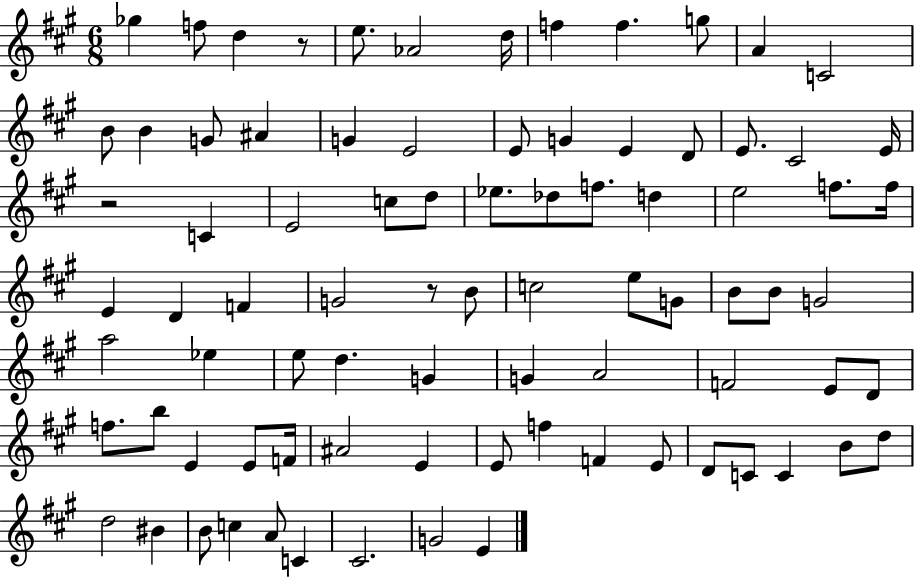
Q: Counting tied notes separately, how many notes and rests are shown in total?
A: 84